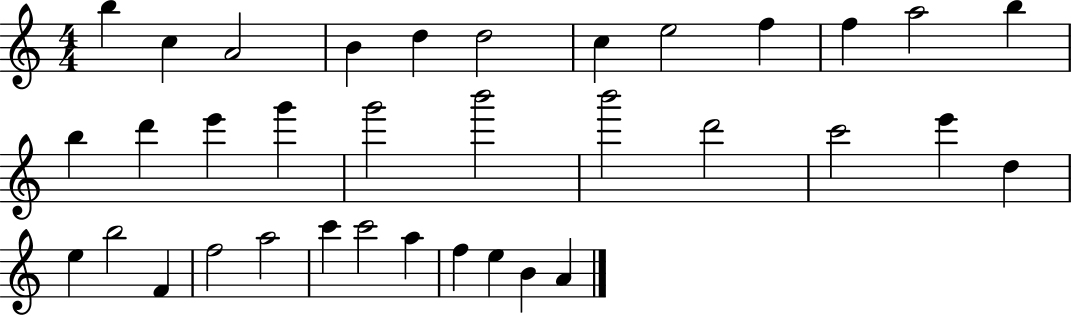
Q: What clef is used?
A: treble